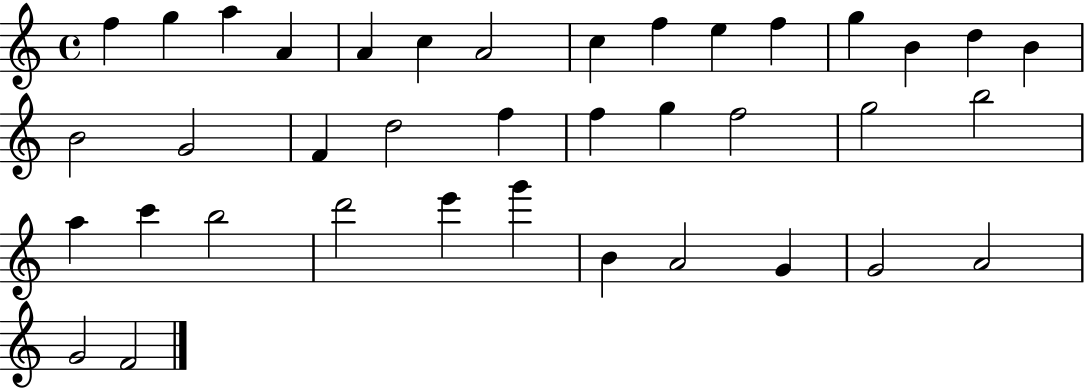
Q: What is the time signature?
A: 4/4